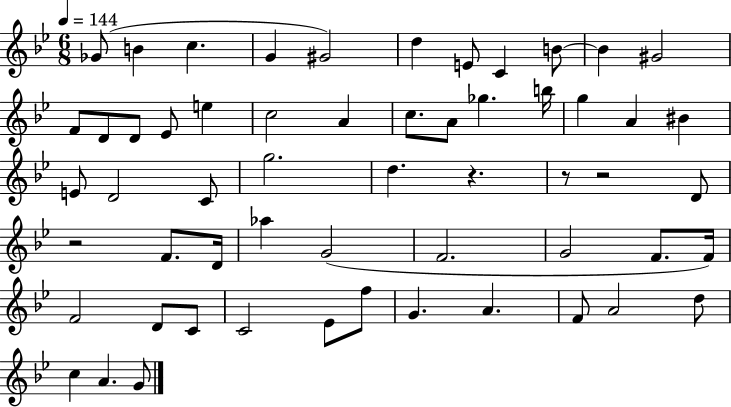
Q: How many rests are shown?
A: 4